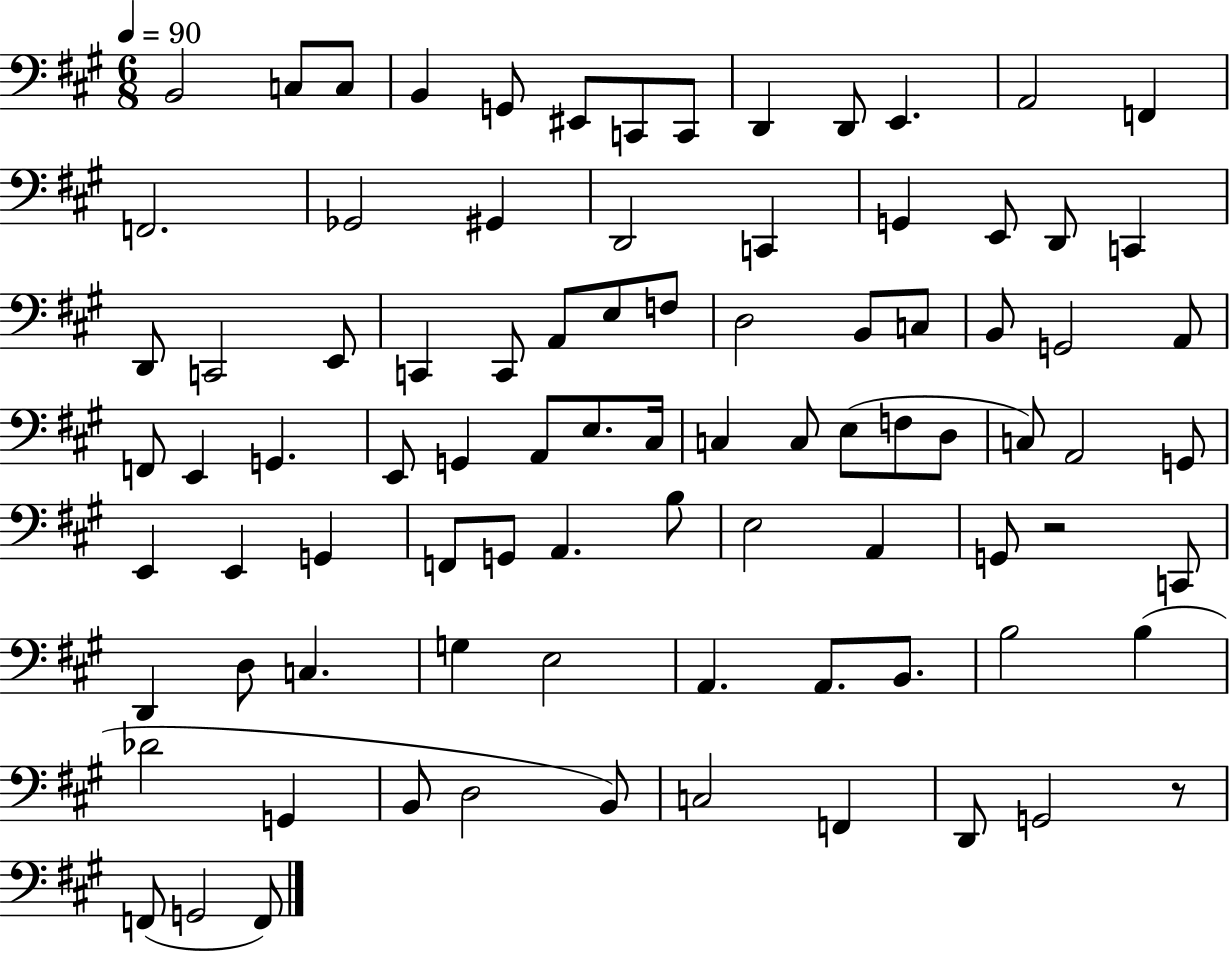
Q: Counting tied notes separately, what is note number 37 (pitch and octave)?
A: F2